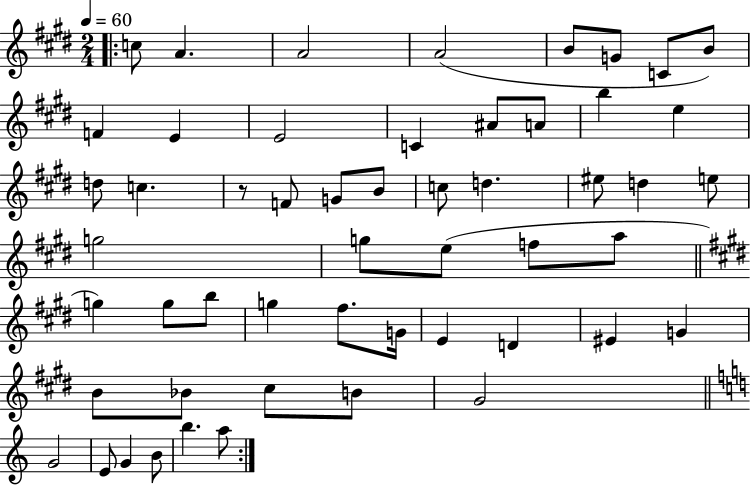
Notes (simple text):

C5/e A4/q. A4/h A4/h B4/e G4/e C4/e B4/e F4/q E4/q E4/h C4/q A#4/e A4/e B5/q E5/q D5/e C5/q. R/e F4/e G4/e B4/e C5/e D5/q. E#5/e D5/q E5/e G5/h G5/e E5/e F5/e A5/e G5/q G5/e B5/e G5/q F#5/e. G4/s E4/q D4/q E#4/q G4/q B4/e Bb4/e C#5/e B4/e G#4/h G4/h E4/e G4/q B4/e B5/q. A5/e